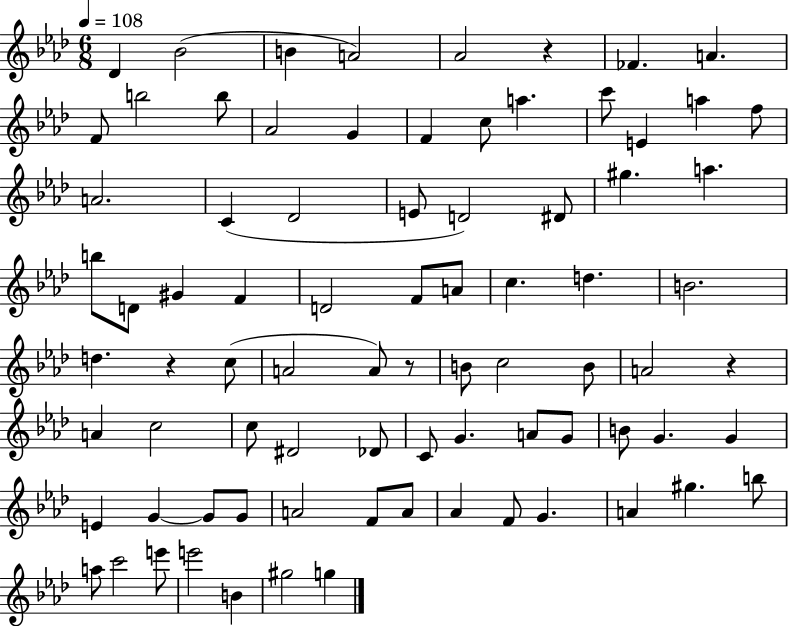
Db4/q Bb4/h B4/q A4/h Ab4/h R/q Fb4/q. A4/q. F4/e B5/h B5/e Ab4/h G4/q F4/q C5/e A5/q. C6/e E4/q A5/q F5/e A4/h. C4/q Db4/h E4/e D4/h D#4/e G#5/q. A5/q. B5/e D4/e G#4/q F4/q D4/h F4/e A4/e C5/q. D5/q. B4/h. D5/q. R/q C5/e A4/h A4/e R/e B4/e C5/h B4/e A4/h R/q A4/q C5/h C5/e D#4/h Db4/e C4/e G4/q. A4/e G4/e B4/e G4/q. G4/q E4/q G4/q G4/e G4/e A4/h F4/e A4/e Ab4/q F4/e G4/q. A4/q G#5/q. B5/e A5/e C6/h E6/e E6/h B4/q G#5/h G5/q